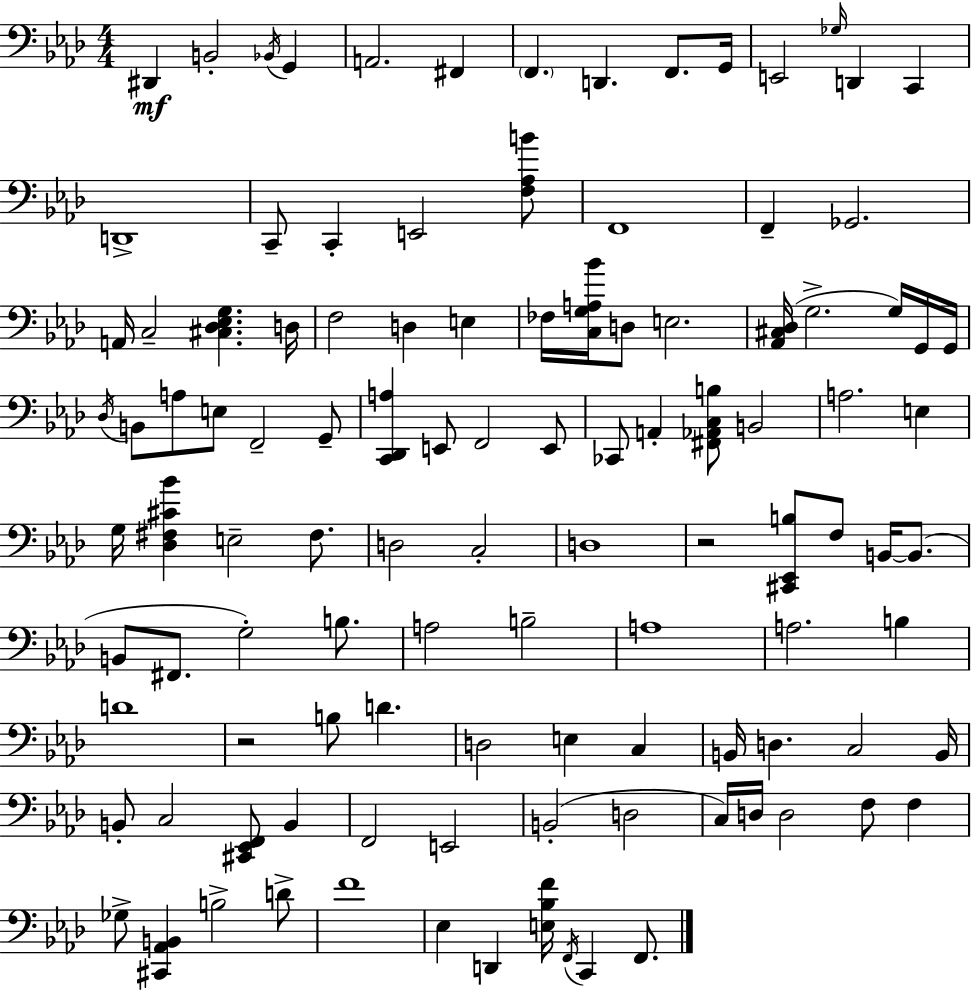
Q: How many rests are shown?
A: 2